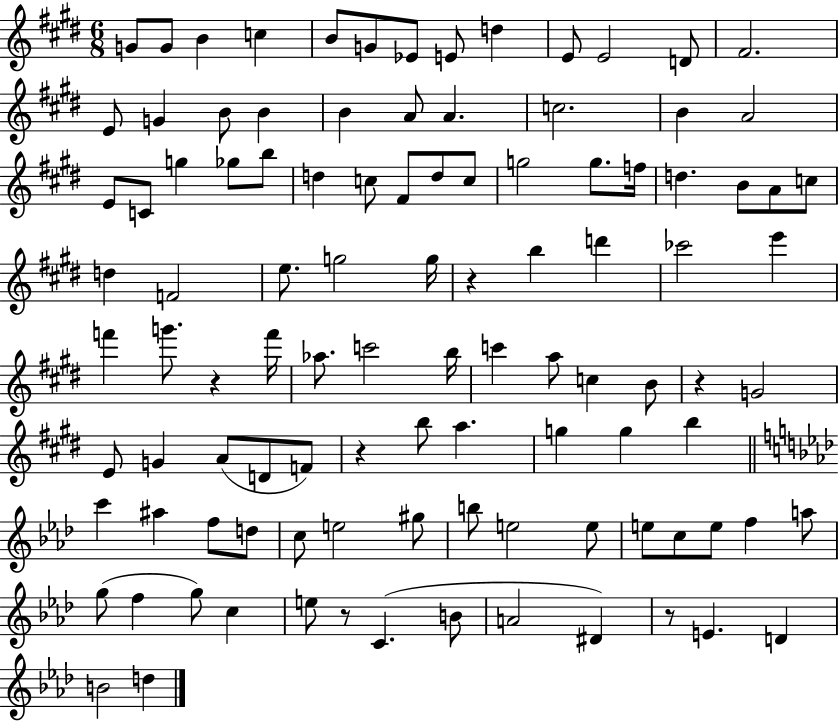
{
  \clef treble
  \numericTimeSignature
  \time 6/8
  \key e \major
  g'8 g'8 b'4 c''4 | b'8 g'8 ees'8 e'8 d''4 | e'8 e'2 d'8 | fis'2. | \break e'8 g'4 b'8 b'4 | b'4 a'8 a'4. | c''2. | b'4 a'2 | \break e'8 c'8 g''4 ges''8 b''8 | d''4 c''8 fis'8 d''8 c''8 | g''2 g''8. f''16 | d''4. b'8 a'8 c''8 | \break d''4 f'2 | e''8. g''2 g''16 | r4 b''4 d'''4 | ces'''2 e'''4 | \break f'''4 g'''8. r4 f'''16 | aes''8. c'''2 b''16 | c'''4 a''8 c''4 b'8 | r4 g'2 | \break e'8 g'4 a'8( d'8 f'8) | r4 b''8 a''4. | g''4 g''4 b''4 | \bar "||" \break \key aes \major c'''4 ais''4 f''8 d''8 | c''8 e''2 gis''8 | b''8 e''2 e''8 | e''8 c''8 e''8 f''4 a''8 | \break g''8( f''4 g''8) c''4 | e''8 r8 c'4.( b'8 | a'2 dis'4) | r8 e'4. d'4 | \break b'2 d''4 | \bar "|."
}